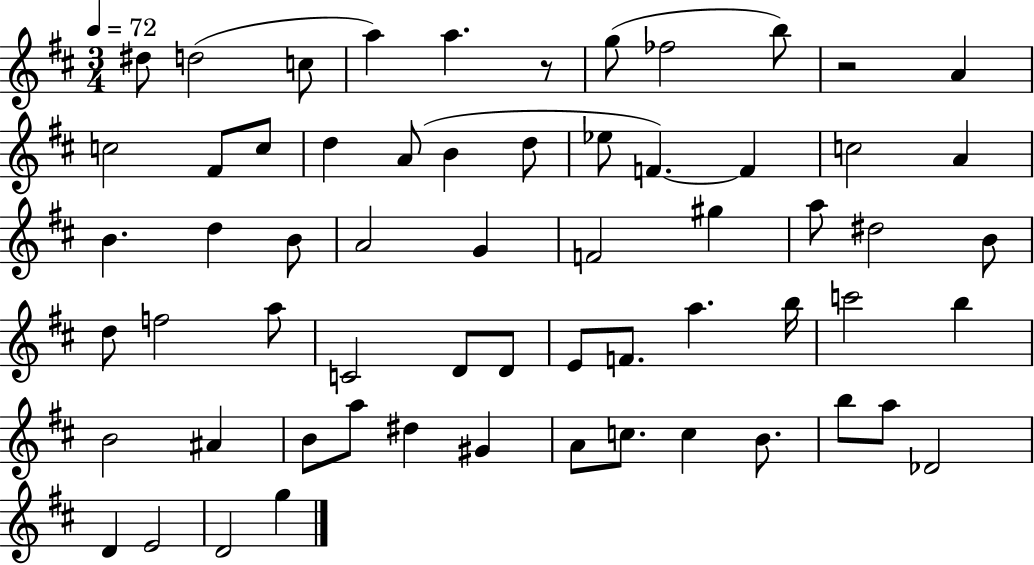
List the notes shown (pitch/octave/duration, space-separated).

D#5/e D5/h C5/e A5/q A5/q. R/e G5/e Fb5/h B5/e R/h A4/q C5/h F#4/e C5/e D5/q A4/e B4/q D5/e Eb5/e F4/q. F4/q C5/h A4/q B4/q. D5/q B4/e A4/h G4/q F4/h G#5/q A5/e D#5/h B4/e D5/e F5/h A5/e C4/h D4/e D4/e E4/e F4/e. A5/q. B5/s C6/h B5/q B4/h A#4/q B4/e A5/e D#5/q G#4/q A4/e C5/e. C5/q B4/e. B5/e A5/e Db4/h D4/q E4/h D4/h G5/q